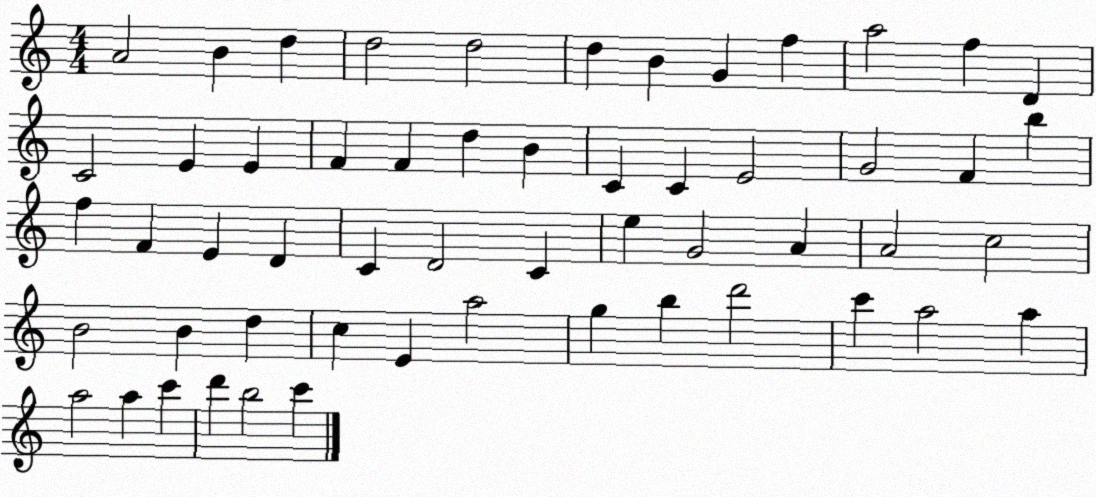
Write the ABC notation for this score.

X:1
T:
M:4/4
L:1/8
K:C
A4 B2 d2 | d4 d4 | d2 B2 G2 f2 | a4 f2 D2 |
C4 E2 E2 | F2 F2 d2 B2 | C2 C2 E4 | G4 F2 b2 |
f2 F2 E2 D2 | C2 D4 C2 | e2 G4 A2 | A4 c4 |
B4 B2 d2 | c2 E2 a4 | g2 b2 d'4 | c'2 a4 a2 |
a4 a2 c'2 | d'2 b4 c'2 |]